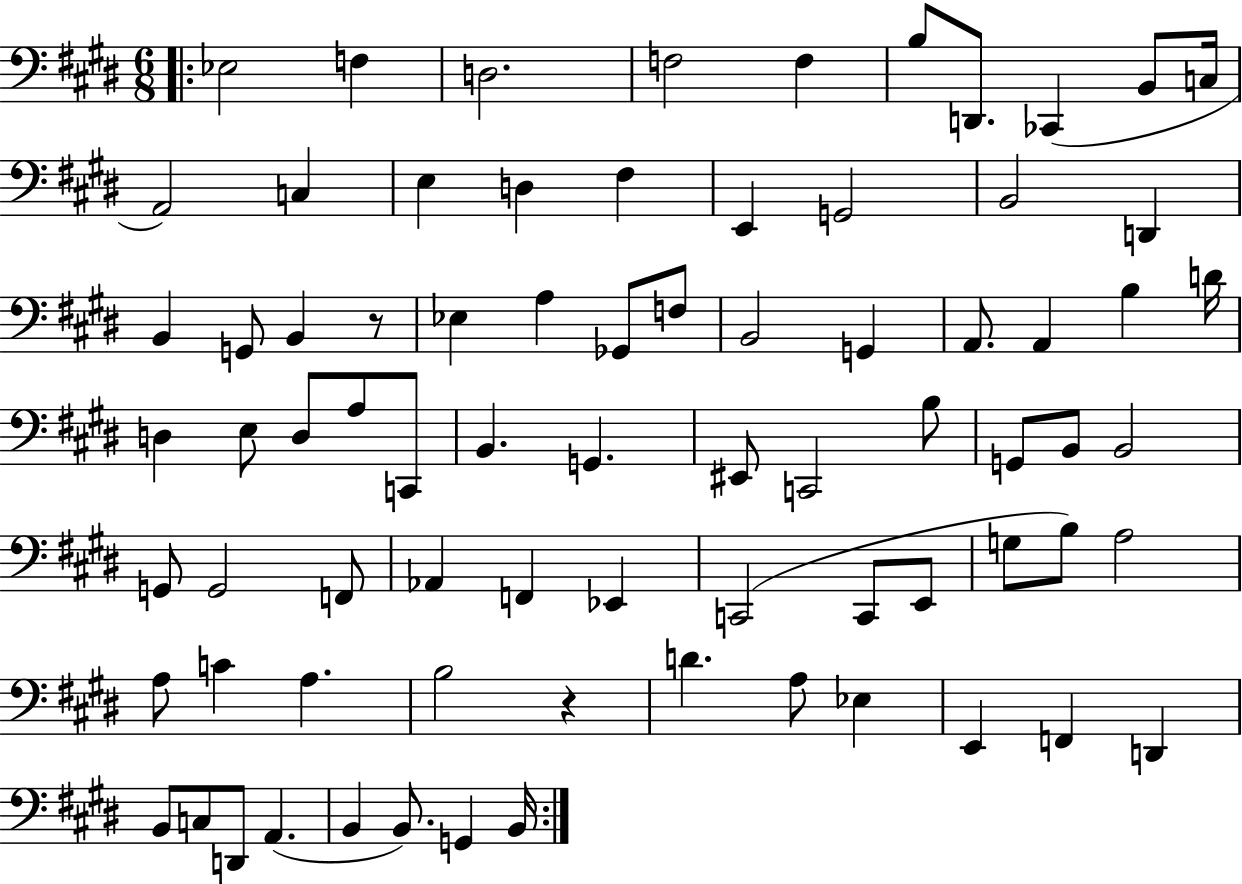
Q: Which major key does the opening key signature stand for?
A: E major